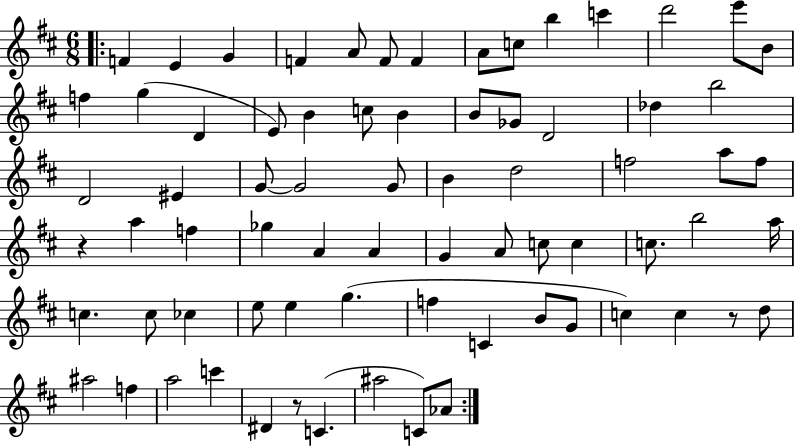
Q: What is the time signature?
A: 6/8